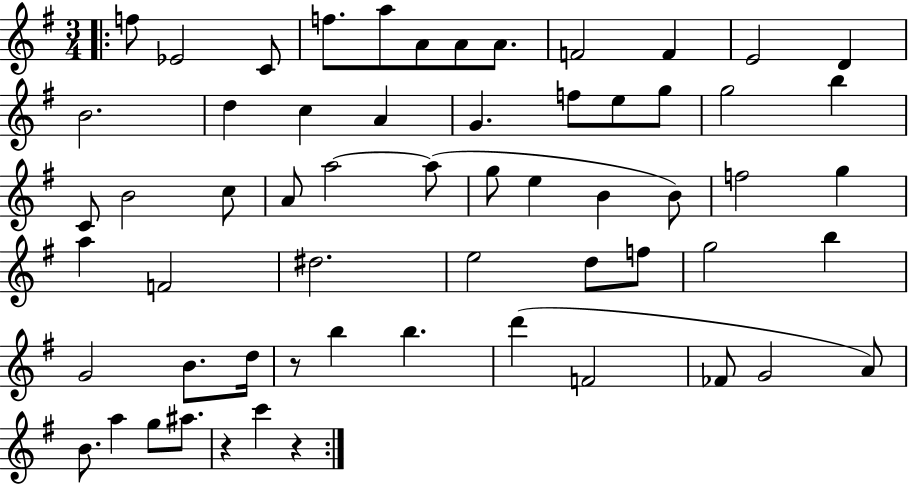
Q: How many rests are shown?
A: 3